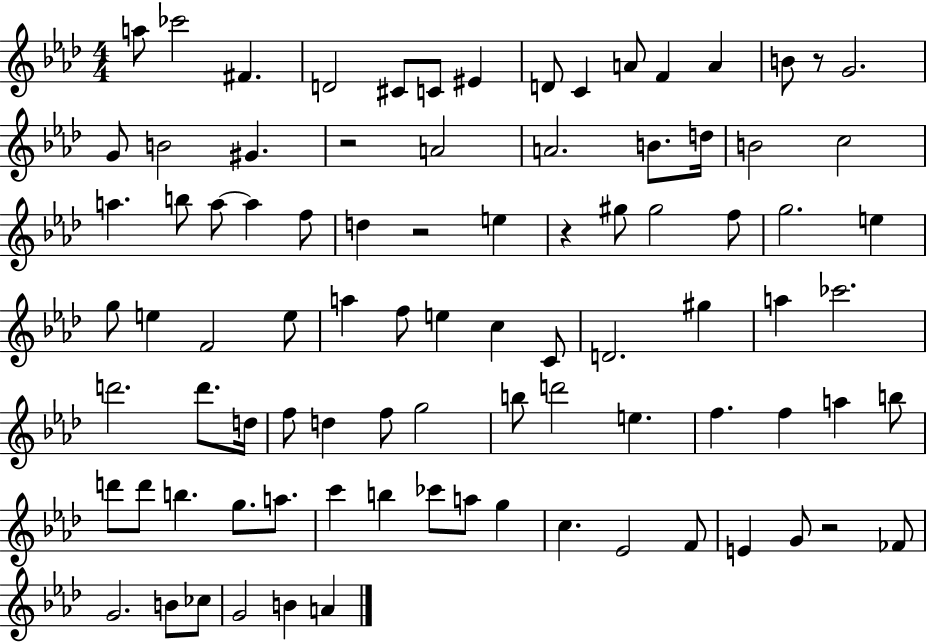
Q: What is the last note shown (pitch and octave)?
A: A4